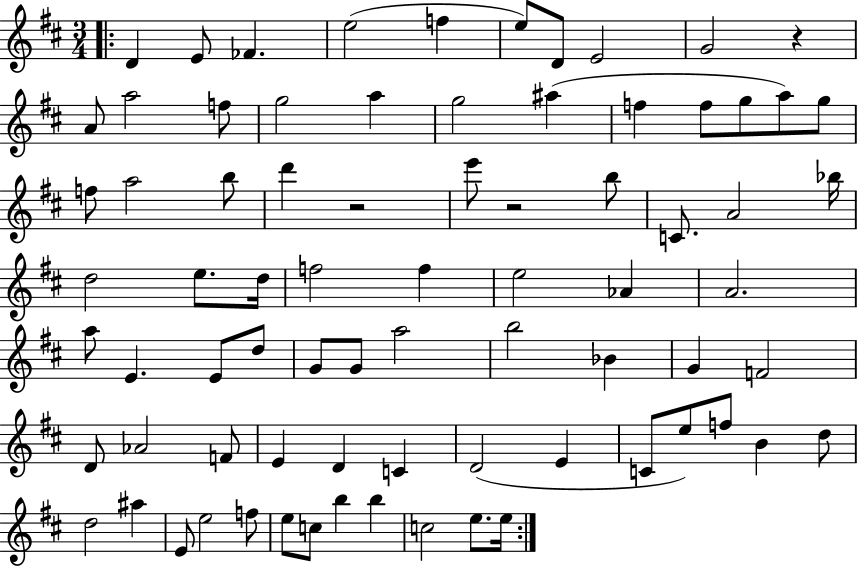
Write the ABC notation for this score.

X:1
T:
M:3/4
L:1/8
K:D
|: D2 E _F3 | (e4 =f2 | e) D E4 | G4 z2 |
A a4 =f | g4 a2 | g4 (^a2 | =f2 =f g a) g |
=f a4 b | d'2 z4 | e' z4 b | =C3/2 A4 _b/2 |
d4 e3/2 d/2 | =f4 =f2 | e4 _A2 | A6 |
a E3 E d | G G a4 | b4 _B2 | G2 =F4 |
D _A4 =F | E2 D2 =C2 | (D4 E2 | =C e) =f B2 d |
d4 ^a2 | E e4 =f | e =c b2 b2 | =c4 e3/2 e/2 :|